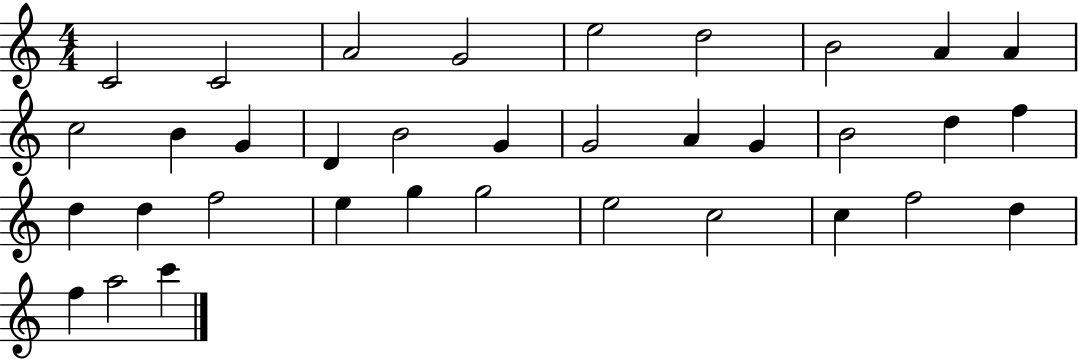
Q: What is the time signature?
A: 4/4